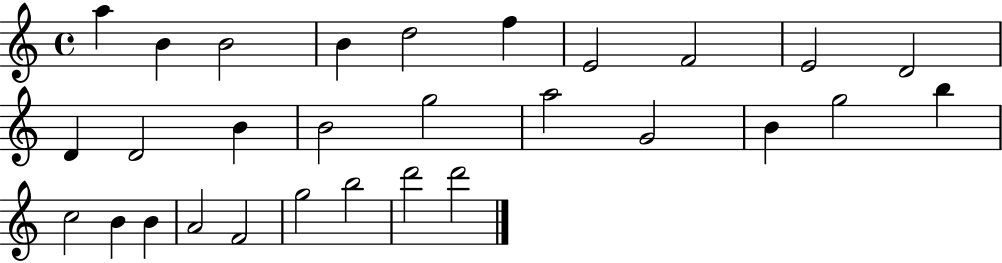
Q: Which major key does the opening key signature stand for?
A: C major